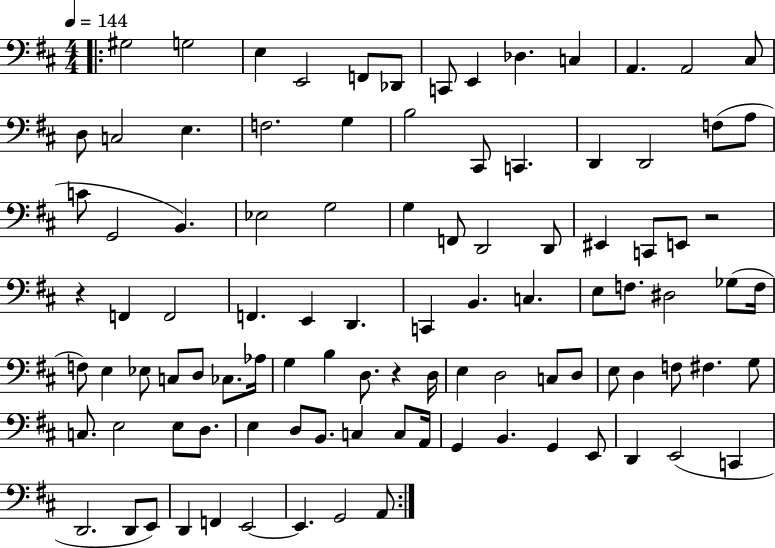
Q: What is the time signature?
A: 4/4